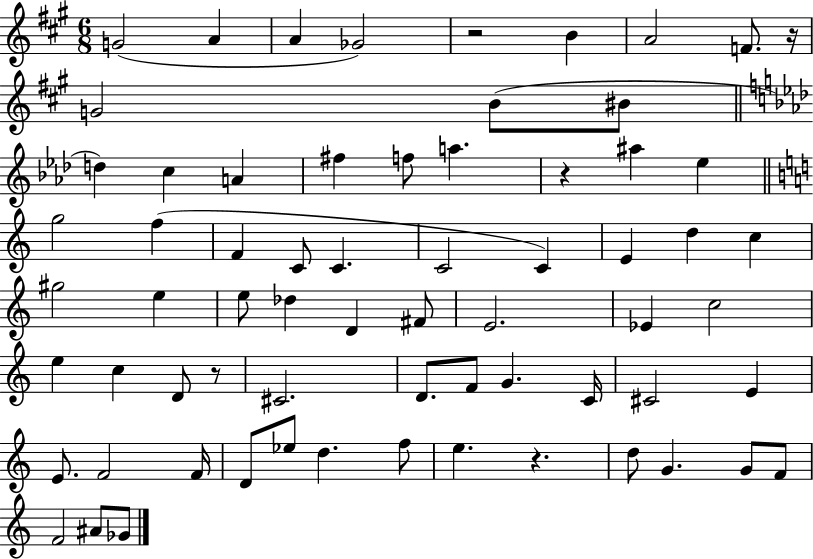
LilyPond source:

{
  \clef treble
  \numericTimeSignature
  \time 6/8
  \key a \major
  g'2( a'4 | a'4 ges'2) | r2 b'4 | a'2 f'8. r16 | \break g'2 b'8( bis'8 | \bar "||" \break \key aes \major d''4) c''4 a'4 | fis''4 f''8 a''4. | r4 ais''4 ees''4 | \bar "||" \break \key a \minor g''2 f''4( | f'4 c'8 c'4. | c'2 c'4) | e'4 d''4 c''4 | \break gis''2 e''4 | e''8 des''4 d'4 fis'8 | e'2. | ees'4 c''2 | \break e''4 c''4 d'8 r8 | cis'2. | d'8. f'8 g'4. c'16 | cis'2 e'4 | \break e'8. f'2 f'16 | d'8 ees''8 d''4. f''8 | e''4. r4. | d''8 g'4. g'8 f'8 | \break f'2 ais'8 ges'8 | \bar "|."
}